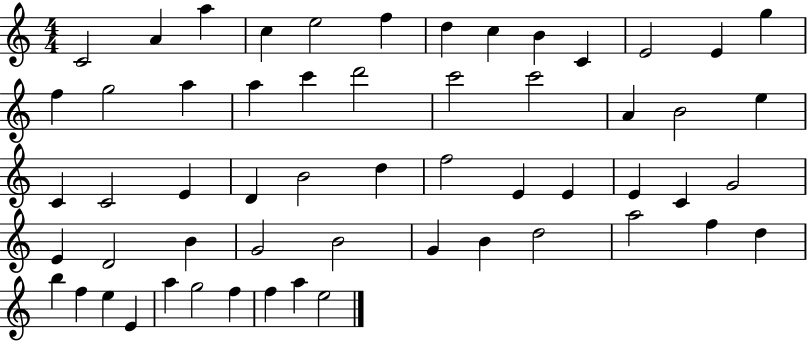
C4/h A4/q A5/q C5/q E5/h F5/q D5/q C5/q B4/q C4/q E4/h E4/q G5/q F5/q G5/h A5/q A5/q C6/q D6/h C6/h C6/h A4/q B4/h E5/q C4/q C4/h E4/q D4/q B4/h D5/q F5/h E4/q E4/q E4/q C4/q G4/h E4/q D4/h B4/q G4/h B4/h G4/q B4/q D5/h A5/h F5/q D5/q B5/q F5/q E5/q E4/q A5/q G5/h F5/q F5/q A5/q E5/h